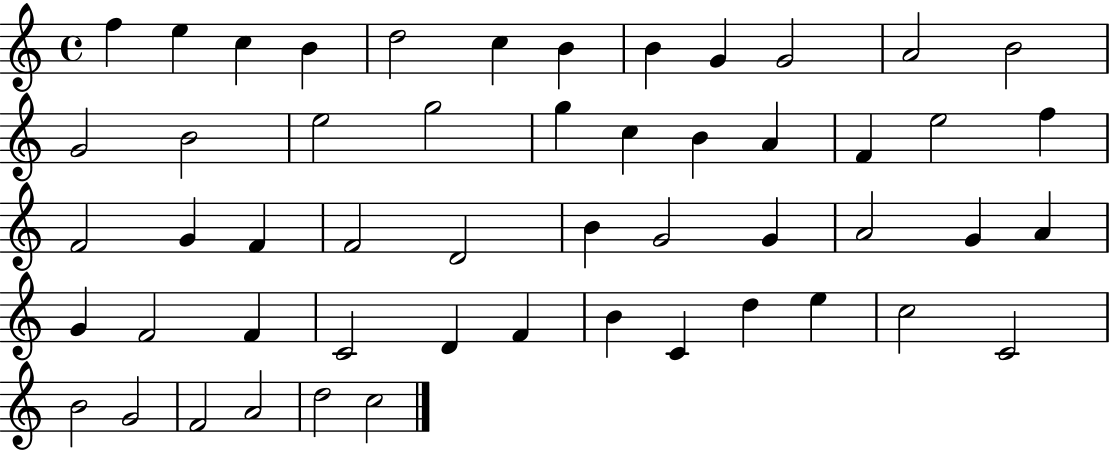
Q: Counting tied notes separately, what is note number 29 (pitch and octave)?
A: B4